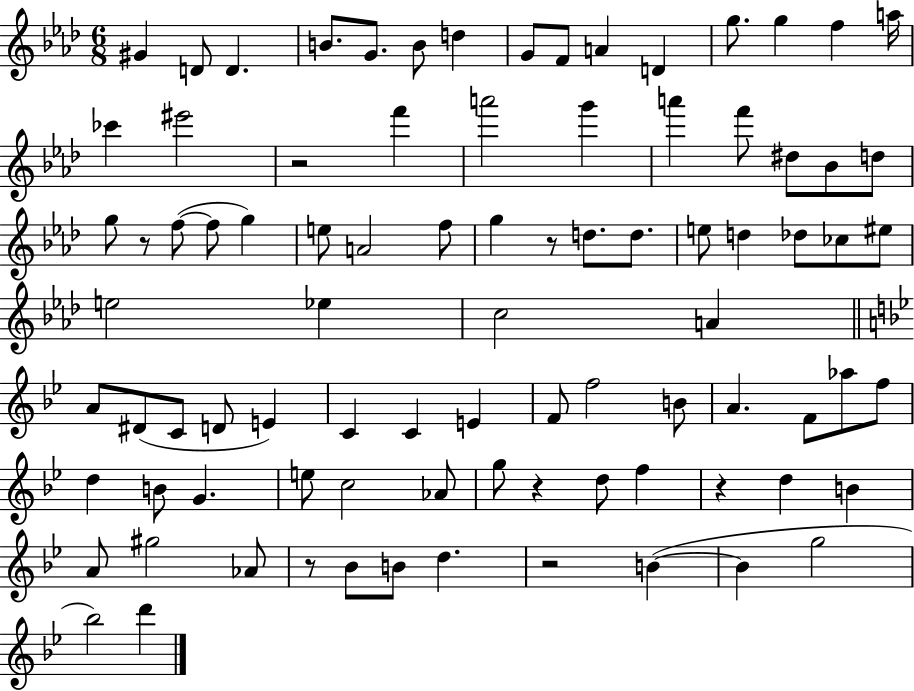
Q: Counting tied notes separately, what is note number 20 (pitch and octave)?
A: G6